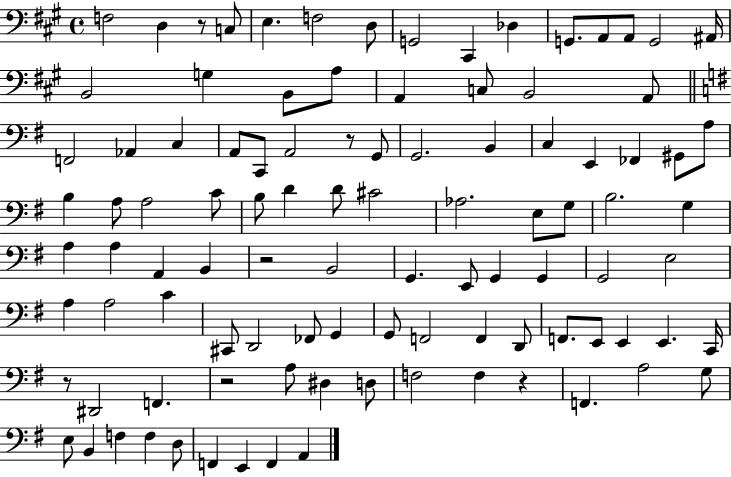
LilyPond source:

{
  \clef bass
  \time 4/4
  \defaultTimeSignature
  \key a \major
  f2 d4 r8 c8 | e4. f2 d8 | g,2 cis,4 des4 | g,8. a,8 a,8 g,2 ais,16 | \break b,2 g4 b,8 a8 | a,4 c8 b,2 a,8 | \bar "||" \break \key e \minor f,2 aes,4 c4 | a,8 c,8 a,2 r8 g,8 | g,2. b,4 | c4 e,4 fes,4 gis,8 a8 | \break b4 a8 a2 c'8 | b8 d'4 d'8 cis'2 | aes2. e8 g8 | b2. g4 | \break a4 a4 a,4 b,4 | r2 b,2 | g,4. e,8 g,4 g,4 | g,2 e2 | \break a4 a2 c'4 | cis,8 d,2 fes,8 g,4 | g,8 f,2 f,4 d,8 | f,8. e,8 e,4 e,4. c,16 | \break r8 dis,2 f,4. | r2 a8 dis4 d8 | f2 f4 r4 | f,4. a2 g8 | \break e8 b,4 f4 f4 d8 | f,4 e,4 f,4 a,4 | \bar "|."
}